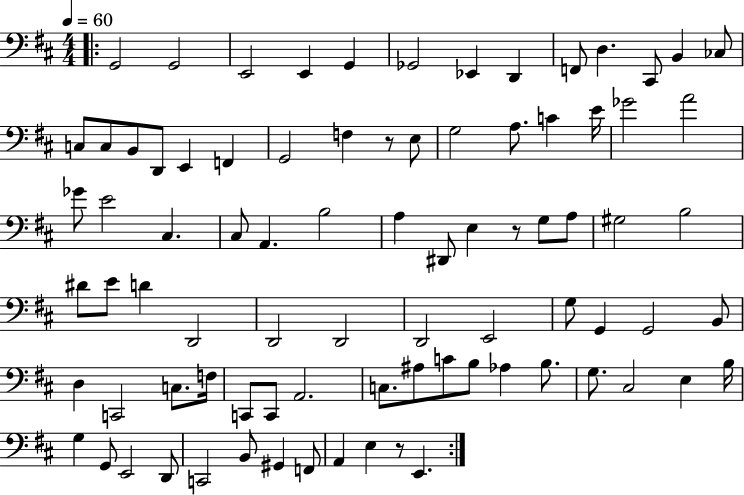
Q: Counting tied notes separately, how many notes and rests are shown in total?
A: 84